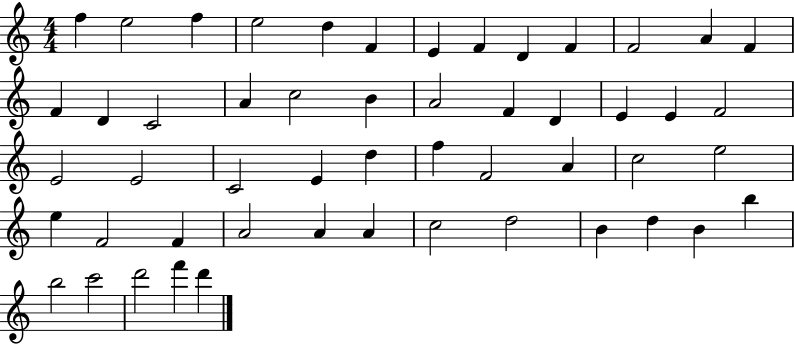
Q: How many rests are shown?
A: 0